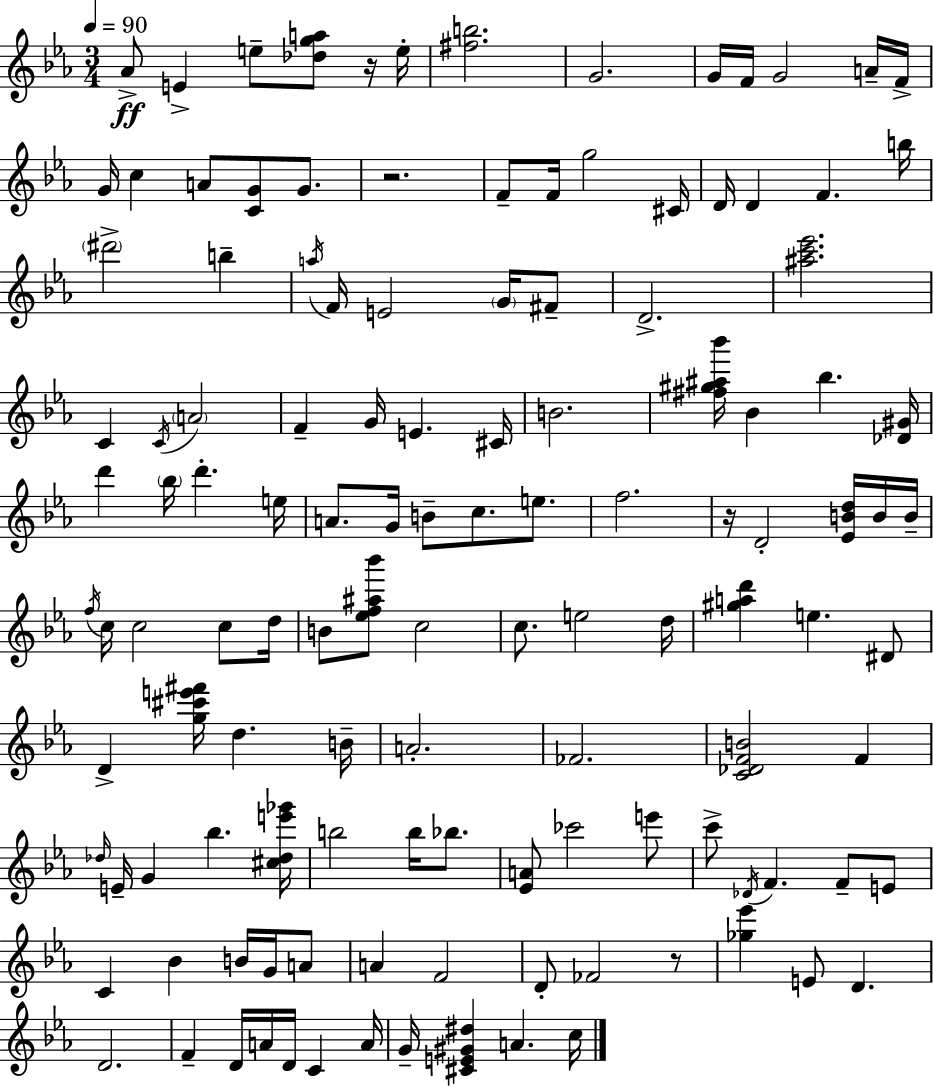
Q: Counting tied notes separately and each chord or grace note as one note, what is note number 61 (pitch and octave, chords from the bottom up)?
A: F5